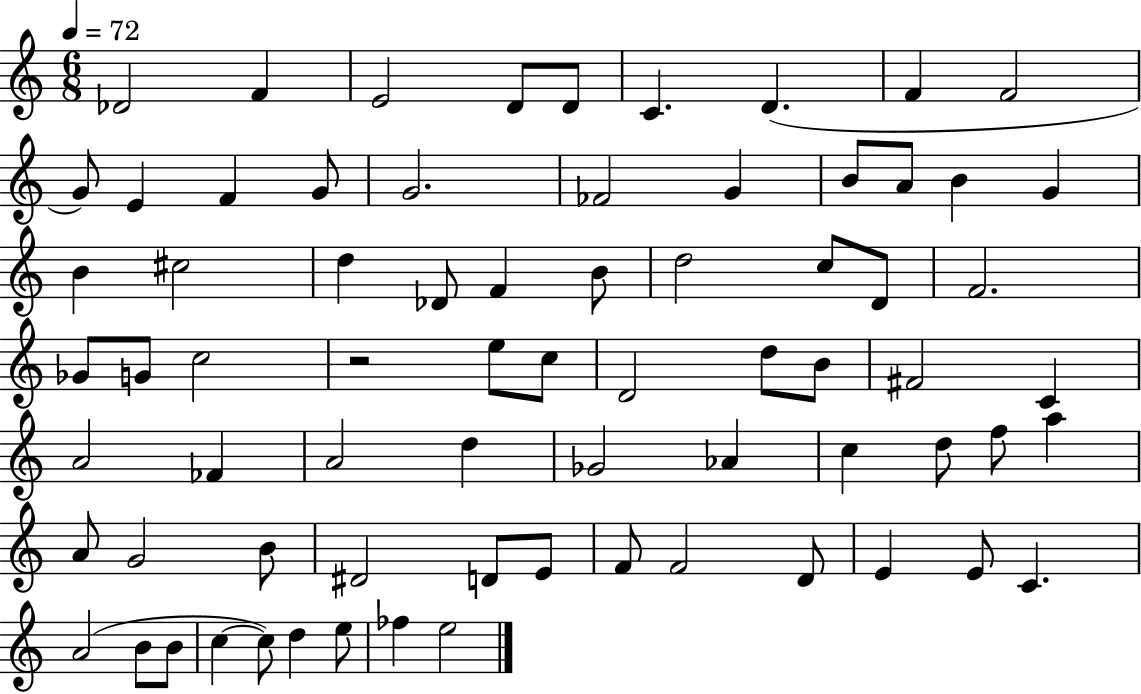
Db4/h F4/q E4/h D4/e D4/e C4/q. D4/q. F4/q F4/h G4/e E4/q F4/q G4/e G4/h. Fb4/h G4/q B4/e A4/e B4/q G4/q B4/q C#5/h D5/q Db4/e F4/q B4/e D5/h C5/e D4/e F4/h. Gb4/e G4/e C5/h R/h E5/e C5/e D4/h D5/e B4/e F#4/h C4/q A4/h Fb4/q A4/h D5/q Gb4/h Ab4/q C5/q D5/e F5/e A5/q A4/e G4/h B4/e D#4/h D4/e E4/e F4/e F4/h D4/e E4/q E4/e C4/q. A4/h B4/e B4/e C5/q C5/e D5/q E5/e Fb5/q E5/h